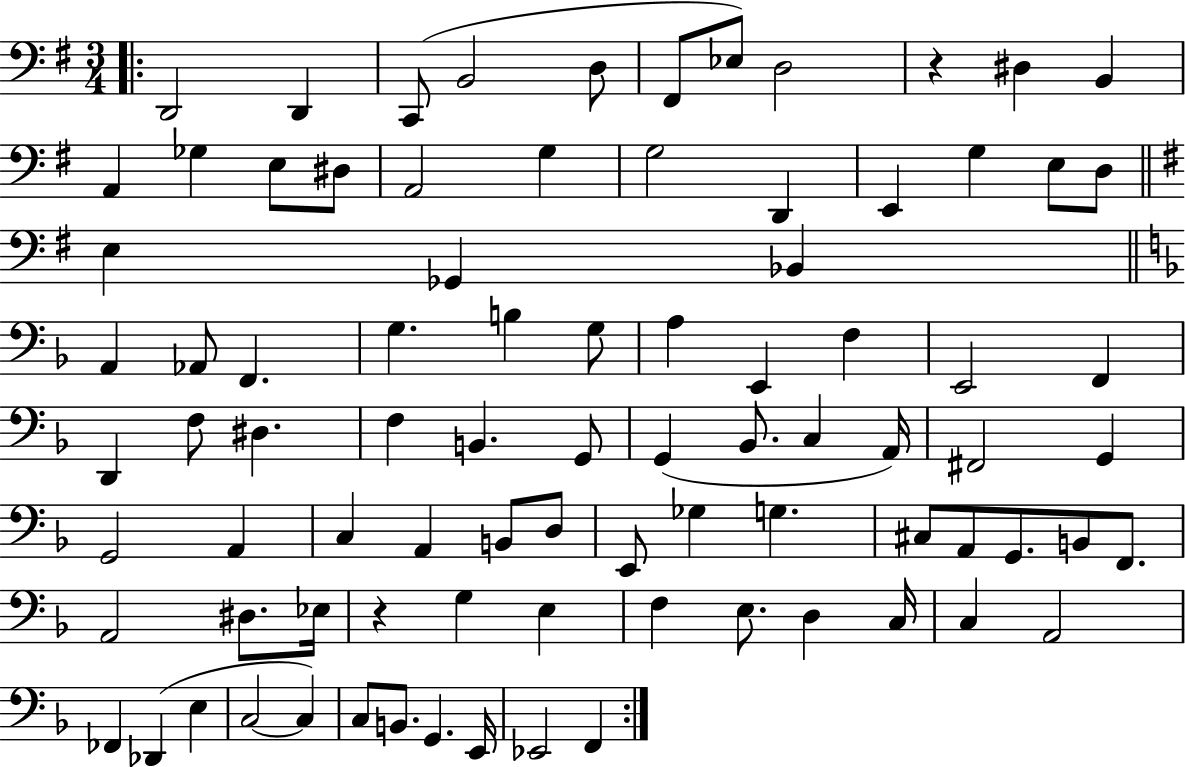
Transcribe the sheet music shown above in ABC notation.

X:1
T:
M:3/4
L:1/8
K:G clef=bass
|: D,,4 D,,2 | (C,, B,,4 D, | F,, _E,) D,4 | z2 ^D,2 B,,2 |
A,,2 _G,2 E, ^D, | A,,4 G,2 | G,4 D,,2 | E,,2 G,2 E, D, ||
K:G clef=bass
E,2 _G,,2 _B,,2 ||
K:Dm clef=bass
A,,2 _A,, F,,3 | G,3 =B,2 G, | A,2 E,,2 F,2 | E,,4 F,,2 |
D,,2 F, ^D,3 | F,2 =B,,3 G,, | (G,,2 B,,3/2 C,2 A,,/2) | ^F,,4 G,,2 |
G,,4 A,,2 | C,2 A,,2 =B,, D, | E,, _G,2 =G,3 | ^C, A,, G,,3/2 =B,, F,,3/2 |
A,,4 ^D,3/2 _E,/2 | z2 G,2 E,2 | F,2 E,3/2 D,2 C,/2 | C,2 A,,4 |
_F,,2 (_D,,2 E,2 | C,4- C,2) | C, =B,,3/2 G,,3 E,,/2 | _E,,4 F,,2 :|